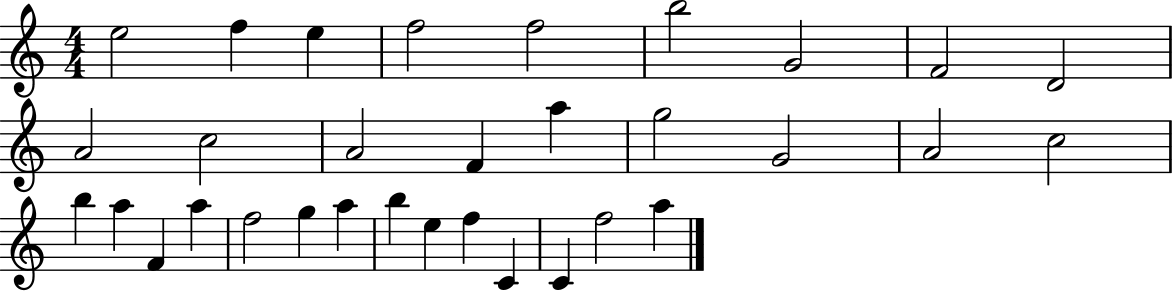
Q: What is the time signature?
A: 4/4